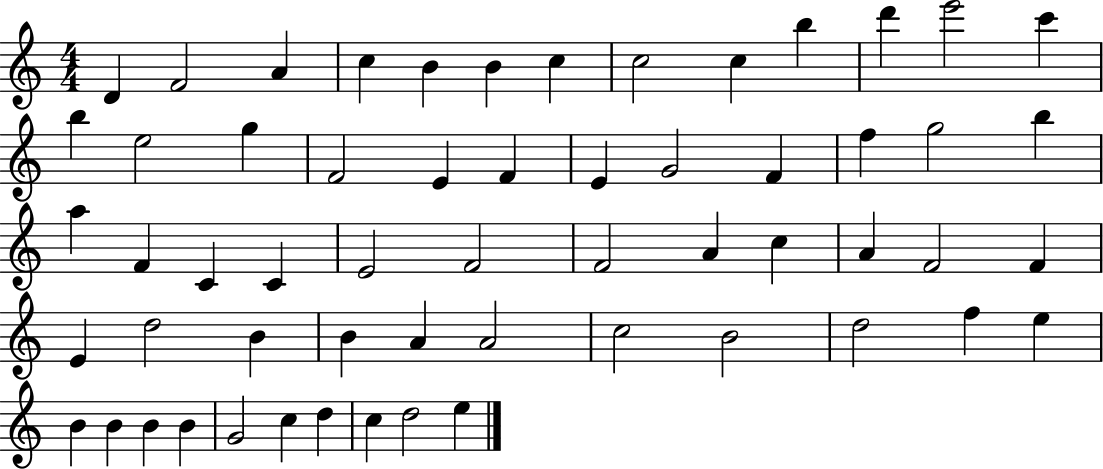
X:1
T:
M:4/4
L:1/8
K:C
D2 F4 A2 | c2 B2 B2 c2 | c4 c2 b2 | d'2 e'4 c'2 |
b2 e4 g2 | F4 E2 F2 | E2 G4 F2 | f2 g4 b2 |
a2 F2 C2 C2 | E4 F4 | F4 A2 c2 | A2 F4 F2 |
E2 d4 B2 | B2 A2 A4 | c4 B4 | d4 f2 e2 |
B2 B2 B2 B2 | G4 c2 d2 | c2 d4 e2 |]